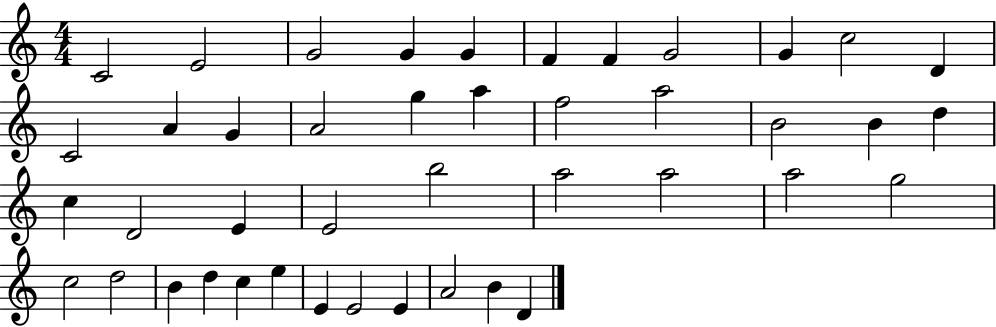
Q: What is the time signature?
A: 4/4